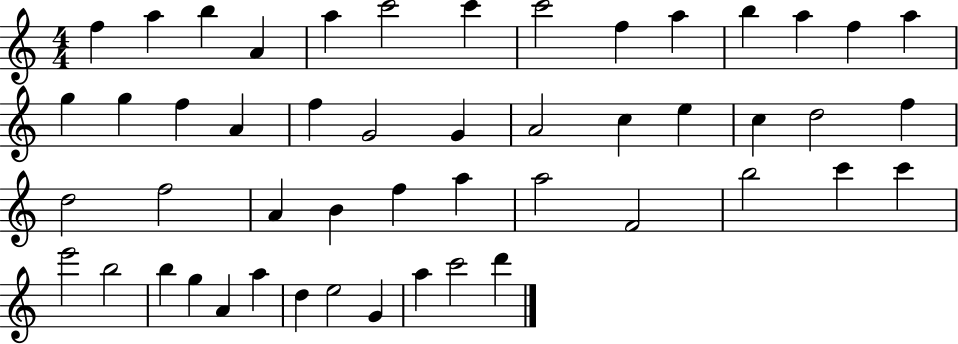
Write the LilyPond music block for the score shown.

{
  \clef treble
  \numericTimeSignature
  \time 4/4
  \key c \major
  f''4 a''4 b''4 a'4 | a''4 c'''2 c'''4 | c'''2 f''4 a''4 | b''4 a''4 f''4 a''4 | \break g''4 g''4 f''4 a'4 | f''4 g'2 g'4 | a'2 c''4 e''4 | c''4 d''2 f''4 | \break d''2 f''2 | a'4 b'4 f''4 a''4 | a''2 f'2 | b''2 c'''4 c'''4 | \break e'''2 b''2 | b''4 g''4 a'4 a''4 | d''4 e''2 g'4 | a''4 c'''2 d'''4 | \break \bar "|."
}